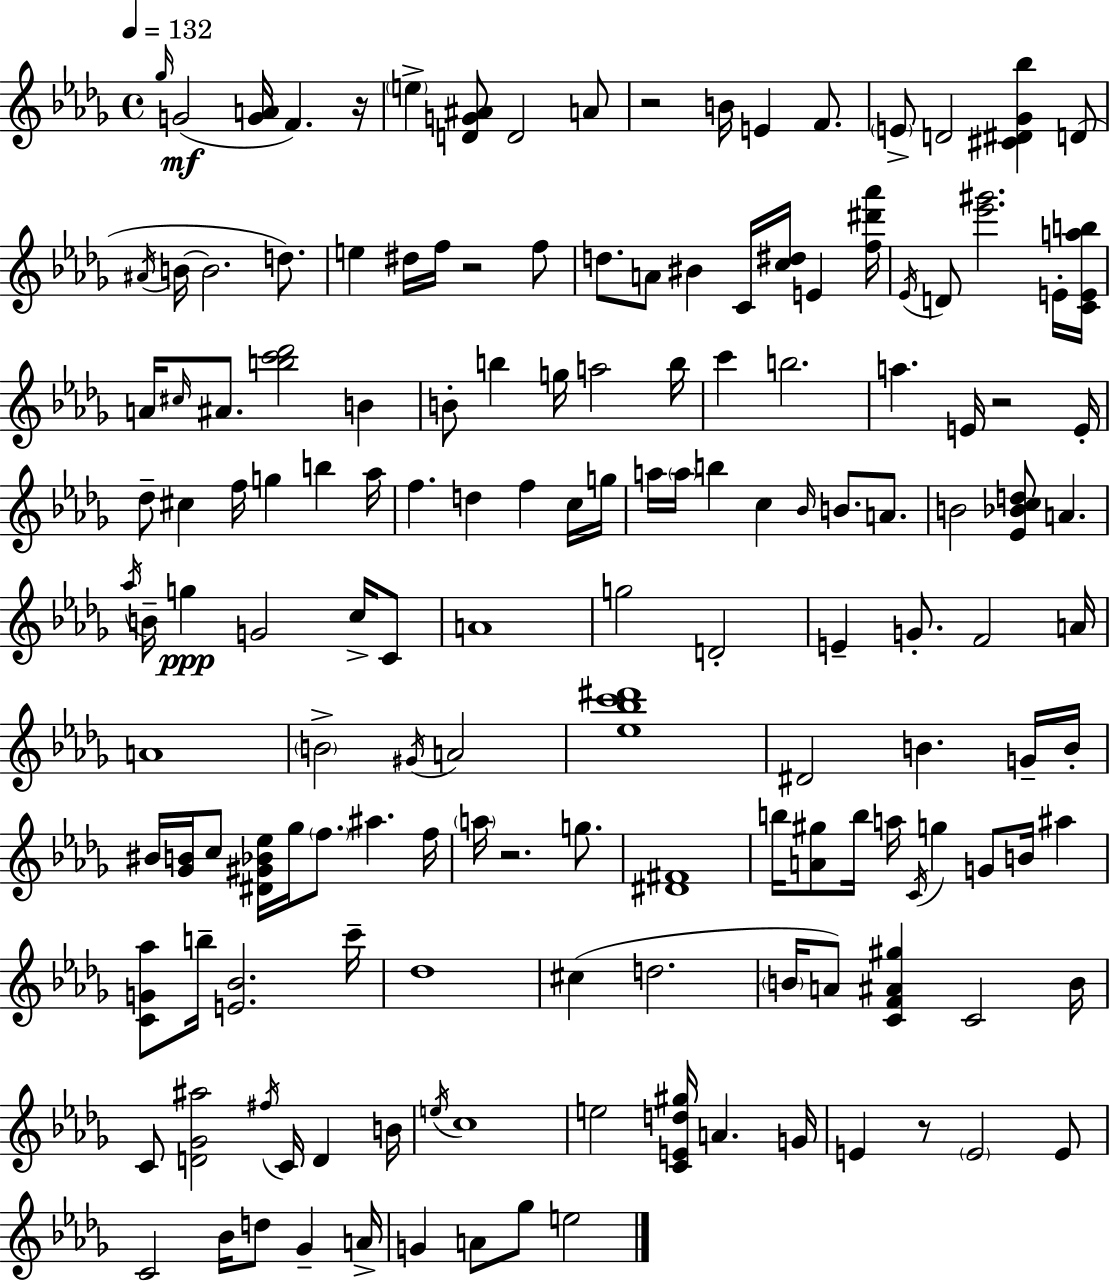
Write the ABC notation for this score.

X:1
T:
M:C
L:1/8
Q:1/4=132
K:Bbm
{g/2} (!mf!=G4 [=G=A]/2 F3) z/2 | !accent!=e2 [=D=G^A] =D4 =A | z4 =B/2 =E2 F3/2 | !accent!=E =D4 [^C^DGb]2 (=D |
{/^A/2} =B/2- =B6 =d3/2) | =e2 ^d/2 f/2 z4 f | =d3/2 =A ^B2 C/2 [c^d]/2 =E2 [f^d'_a']/2 | {/E/2} =D [e'^g']6 .=E/2 [C=E=a=b]/2 |
=A/2 {^c/2} ^A3/2 [=b=c'd']4 =B2 | .=B =b2 =g/2 =a4 =b/2 | c'2 =b6 | =a3 =E/2 z4 .=E/2 |
!tenuto!d ^c2 f/2 =g2 =b2 a/2 | f3 =d2 f2 c/2 =g/2 | =a/2 =a/2 =b2 c2 {_B/2} =B3/2 =A3/2 | =B4 [E_Bc=d] =A3 |
{/a/2} !tenuto!=B/2 !ppp!=g2 =G4 !accent!c/2 C | =A8 | =g4 .=D4 | !tenuto!=E2 .=G3/2 F4 =A/2 |
=A8 | !accent!=B4 {/^G/2} =A4 | [ebc'^d']8 | ^D4 =B3 !tenuto!=G/2 .=B/2 |
^B/2 [G=B]/2 c [^D^G_Be]/2 _g/2 f3/2 ^a3 f/2 | =a/2 z6 =g3/2 | [^D^F]8 | =b/2 [=A^g] =b/2 =a/2 {/C/2} =g2 =G =B/2 ^a2 |
[C=Ga] !tenuto!=b/2 [=E_B]6 !tenuto!c'/2 | d8 | (^c2 =d6 | =B/2 =A) [CF^A^g]2 C4 =B/2 |
C [=DG^a]4 {/^f/2} C/2 =D2 =B/2 | {/=e/2} c8 | =e4 [C=E=d^g]/2 =A3 =G/2 | =E2 z =E4 =E |
C4 B/2 =d !tenuto!G2 !accent!=A/2 | =G2 =A _g =e4 |]